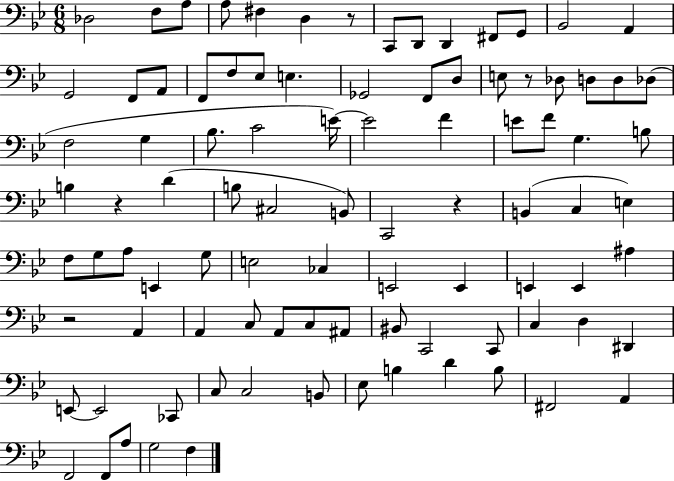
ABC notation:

X:1
T:
M:6/8
L:1/8
K:Bb clef=bass
_D,4 F, A, | A, ^F,2 D,2 z | C,, D,, D,,2 ^F,, G,, | B,,4 A,,2 |
G,,4 F,, A,, | F,, F, E, =E,3 | _G,,4 F,, D, | =E, z _D, =D, =D, (_D, |
F,4 G,2 | B,3/2 C4 =E/2-) | =E4 F2 | =E F G,3 =B, |
=B,2 z2 (D2 | =B, ^C,4 =B,,) | C,,4 z2 | (=B,,2 C,2 =E,2) |
F, G, A, =E,,2 G, | =E,4 _C,2 | =E,,4 =E,,2 | =E,,2 =E,,2 ^A,2 |
z4 A,,2 | A,,2 C, A,, C, ^A,, | ^B,, C,,4 C,, | C,2 D,2 ^D,,2 |
=E,,- =E,,4 _C,, | C, C,4 =B,, | E, =B,2 D2 =B, | ^F,,4 A,,2 |
F,,4 F,, A, | G,4 F,2 |]